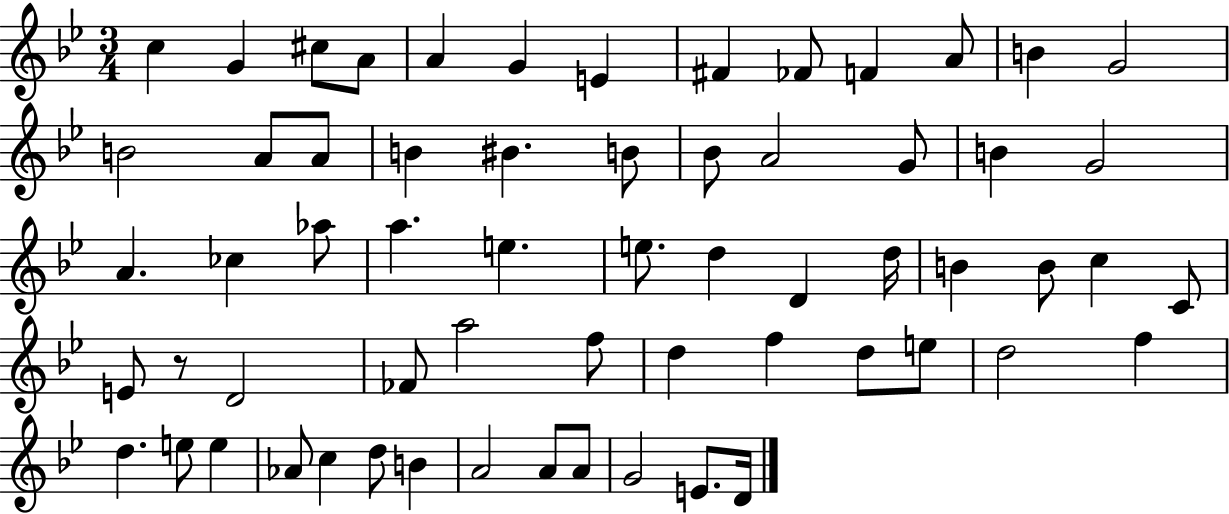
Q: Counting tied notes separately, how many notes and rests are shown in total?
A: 62